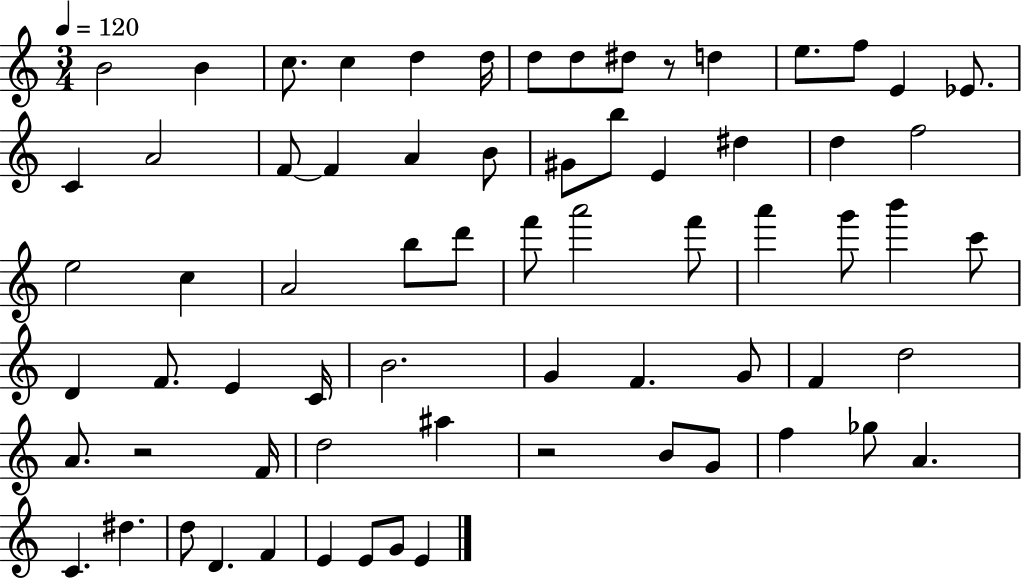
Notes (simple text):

B4/h B4/q C5/e. C5/q D5/q D5/s D5/e D5/e D#5/e R/e D5/q E5/e. F5/e E4/q Eb4/e. C4/q A4/h F4/e F4/q A4/q B4/e G#4/e B5/e E4/q D#5/q D5/q F5/h E5/h C5/q A4/h B5/e D6/e F6/e A6/h F6/e A6/q G6/e B6/q C6/e D4/q F4/e. E4/q C4/s B4/h. G4/q F4/q. G4/e F4/q D5/h A4/e. R/h F4/s D5/h A#5/q R/h B4/e G4/e F5/q Gb5/e A4/q. C4/q. D#5/q. D5/e D4/q. F4/q E4/q E4/e G4/e E4/q